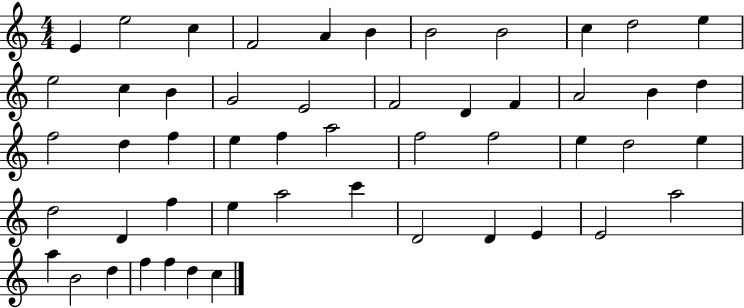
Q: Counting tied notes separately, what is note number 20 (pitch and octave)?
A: A4